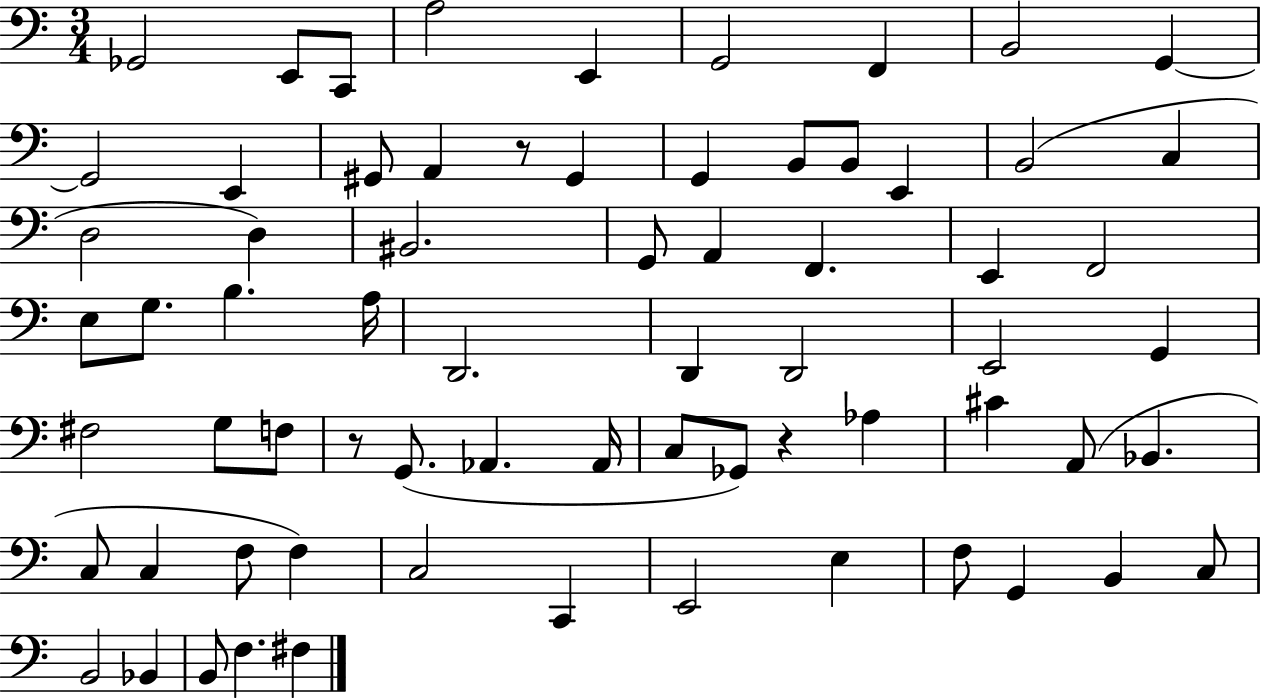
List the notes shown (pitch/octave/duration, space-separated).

Gb2/h E2/e C2/e A3/h E2/q G2/h F2/q B2/h G2/q G2/h E2/q G#2/e A2/q R/e G#2/q G2/q B2/e B2/e E2/q B2/h C3/q D3/h D3/q B#2/h. G2/e A2/q F2/q. E2/q F2/h E3/e G3/e. B3/q. A3/s D2/h. D2/q D2/h E2/h G2/q F#3/h G3/e F3/e R/e G2/e. Ab2/q. Ab2/s C3/e Gb2/e R/q Ab3/q C#4/q A2/e Bb2/q. C3/e C3/q F3/e F3/q C3/h C2/q E2/h E3/q F3/e G2/q B2/q C3/e B2/h Bb2/q B2/e F3/q. F#3/q